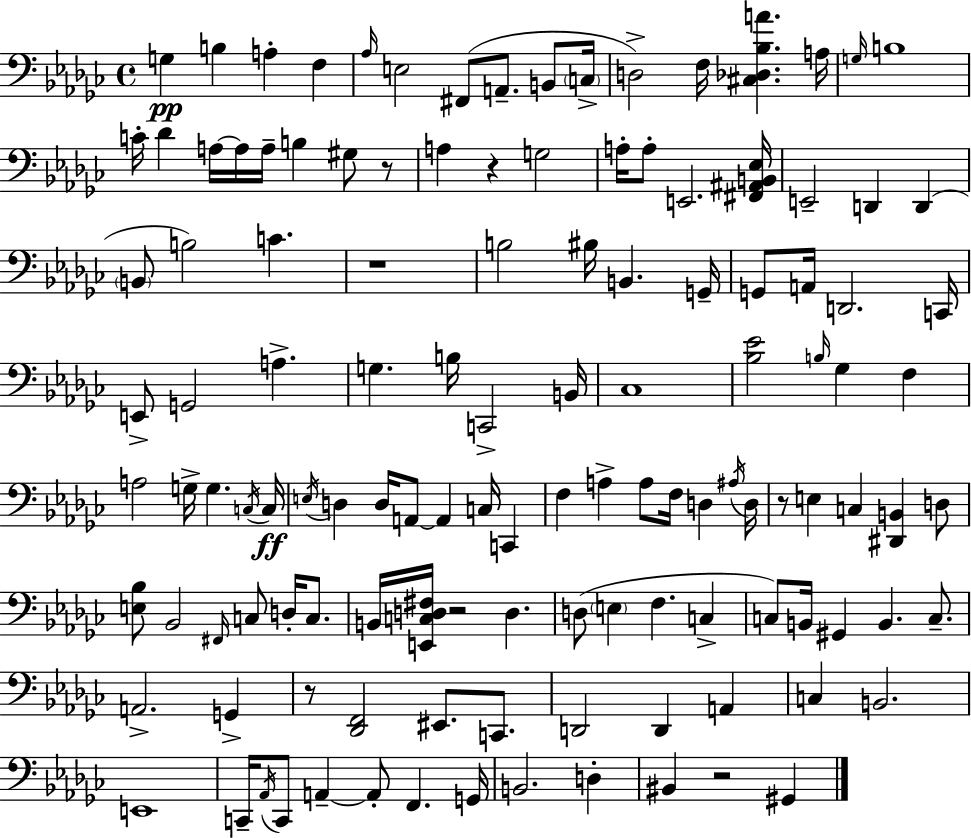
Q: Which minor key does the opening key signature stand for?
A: Eb minor